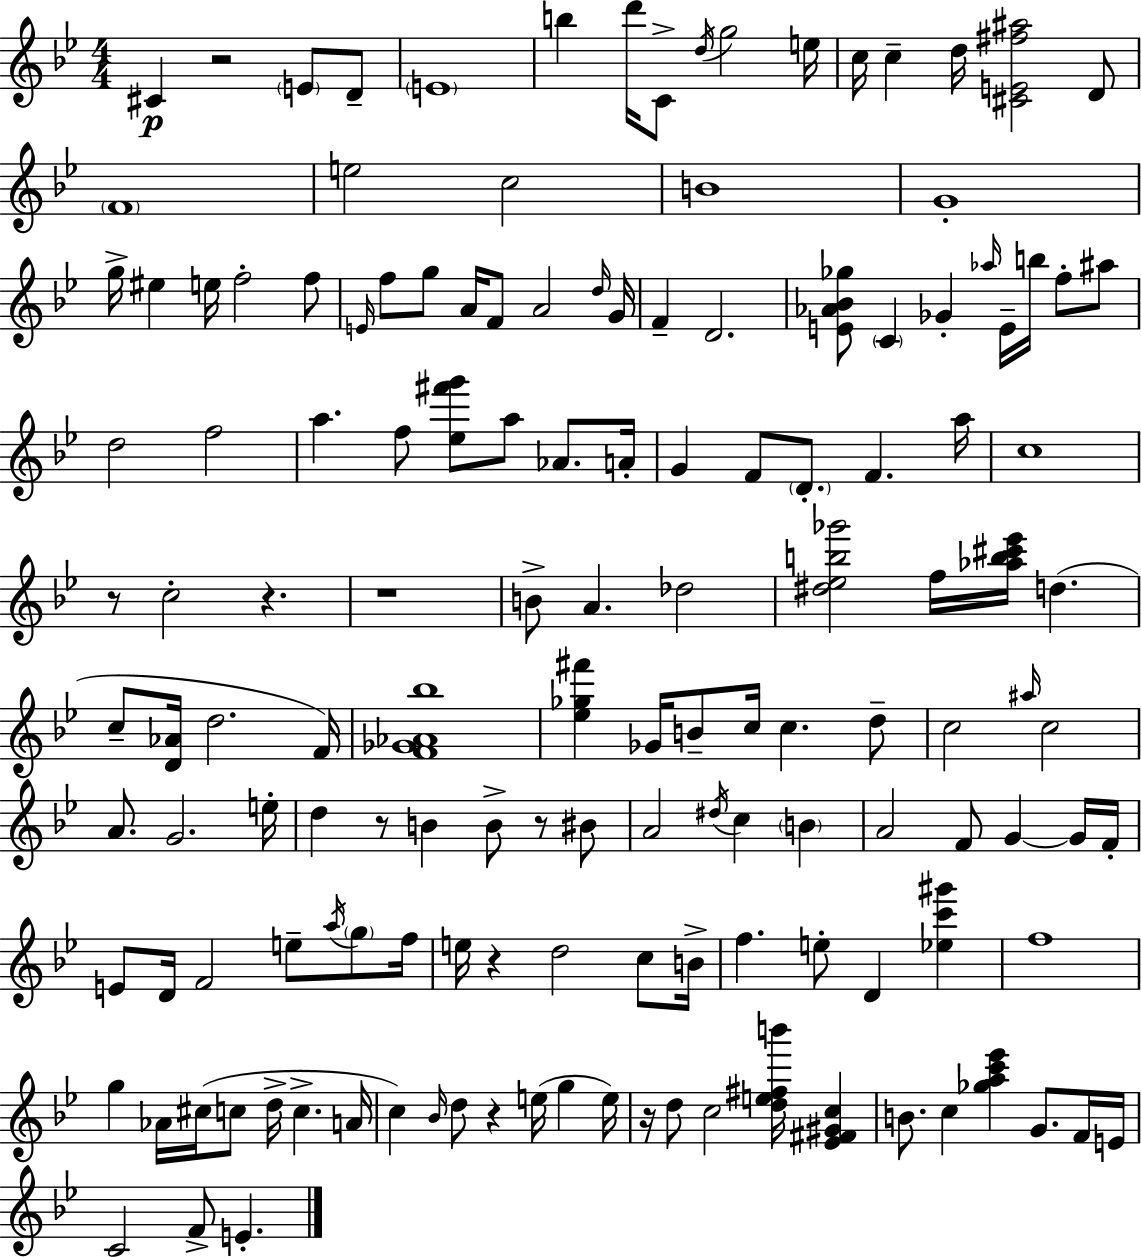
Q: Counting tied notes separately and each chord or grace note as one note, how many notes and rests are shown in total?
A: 146